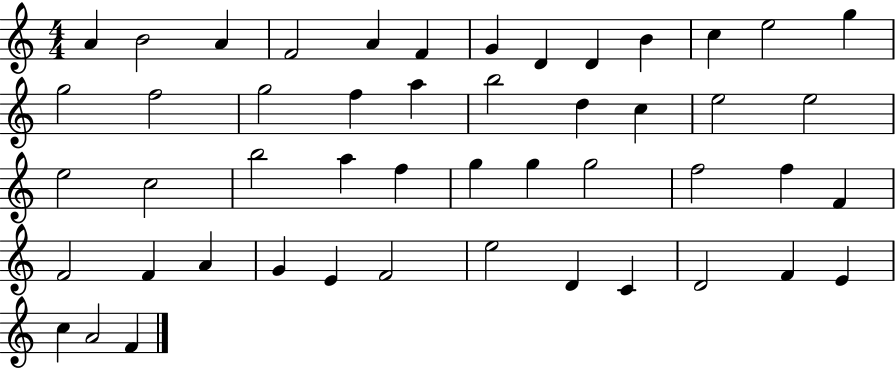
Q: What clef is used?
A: treble